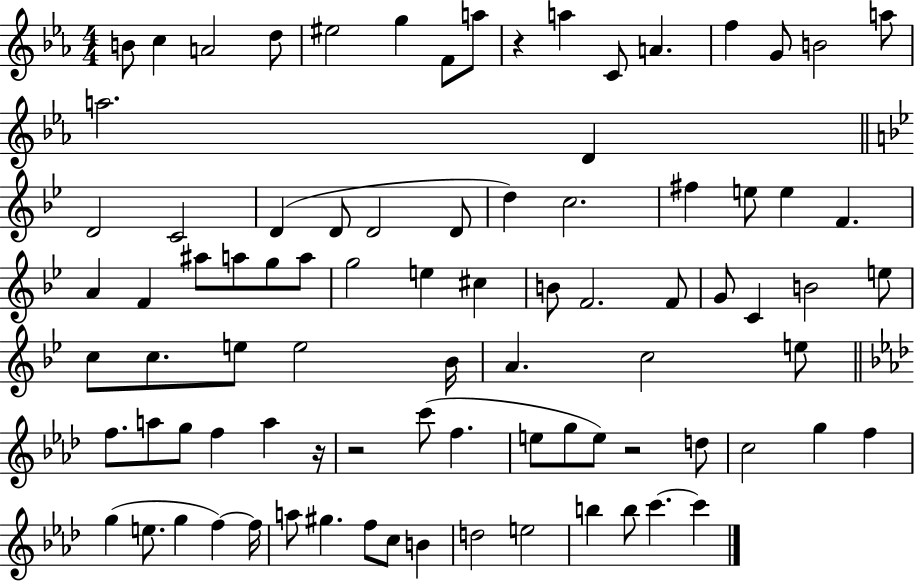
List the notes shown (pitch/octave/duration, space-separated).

B4/e C5/q A4/h D5/e E#5/h G5/q F4/e A5/e R/q A5/q C4/e A4/q. F5/q G4/e B4/h A5/e A5/h. D4/q D4/h C4/h D4/q D4/e D4/h D4/e D5/q C5/h. F#5/q E5/e E5/q F4/q. A4/q F4/q A#5/e A5/e G5/e A5/e G5/h E5/q C#5/q B4/e F4/h. F4/e G4/e C4/q B4/h E5/e C5/e C5/e. E5/e E5/h Bb4/s A4/q. C5/h E5/e F5/e. A5/e G5/e F5/q A5/q R/s R/h C6/e F5/q. E5/e G5/e E5/e R/h D5/e C5/h G5/q F5/q G5/q E5/e. G5/q F5/q F5/s A5/e G#5/q. F5/e C5/e B4/q D5/h E5/h B5/q B5/e C6/q. C6/q